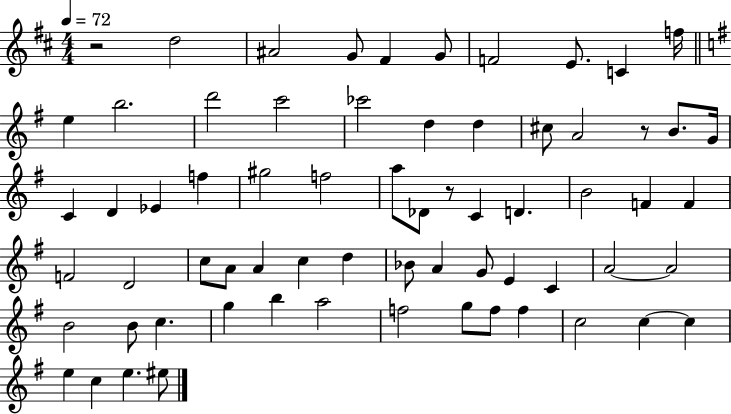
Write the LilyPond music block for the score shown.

{
  \clef treble
  \numericTimeSignature
  \time 4/4
  \key d \major
  \tempo 4 = 72
  r2 d''2 | ais'2 g'8 fis'4 g'8 | f'2 e'8. c'4 f''16 | \bar "||" \break \key g \major e''4 b''2. | d'''2 c'''2 | ces'''2 d''4 d''4 | cis''8 a'2 r8 b'8. g'16 | \break c'4 d'4 ees'4 f''4 | gis''2 f''2 | a''8 des'8 r8 c'4 d'4. | b'2 f'4 f'4 | \break f'2 d'2 | c''8 a'8 a'4 c''4 d''4 | bes'8 a'4 g'8 e'4 c'4 | a'2~ a'2 | \break b'2 b'8 c''4. | g''4 b''4 a''2 | f''2 g''8 f''8 f''4 | c''2 c''4~ c''4 | \break e''4 c''4 e''4. eis''8 | \bar "|."
}